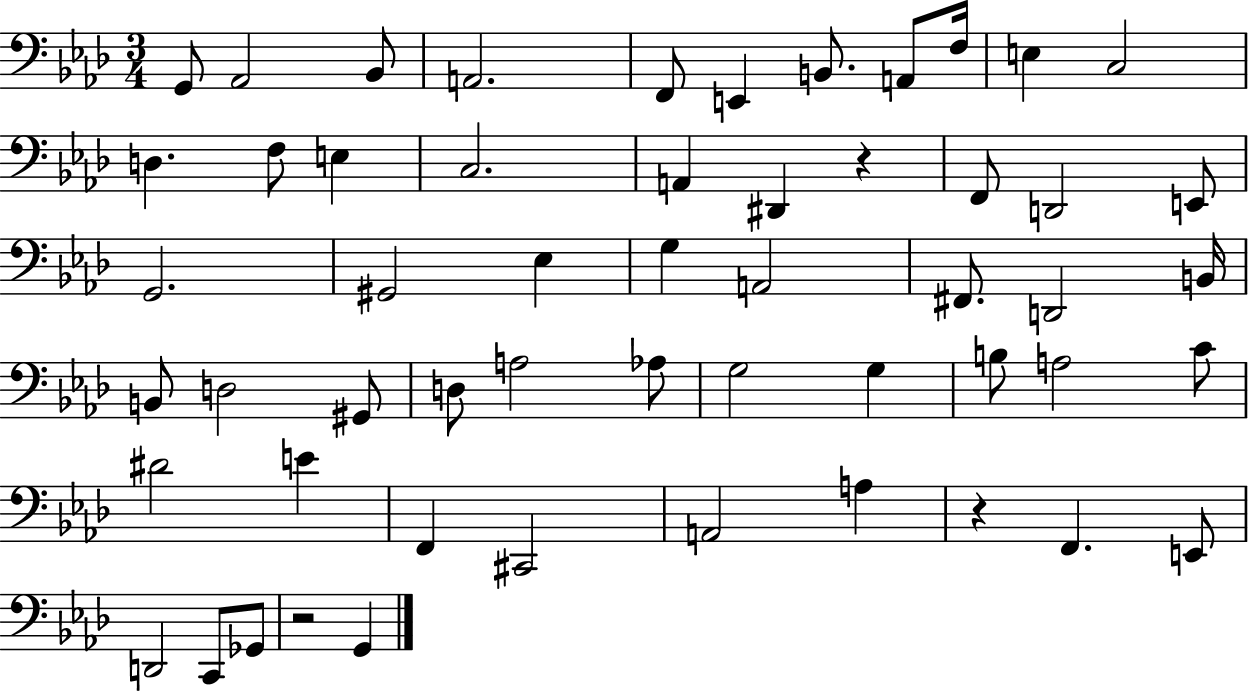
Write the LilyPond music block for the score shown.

{
  \clef bass
  \numericTimeSignature
  \time 3/4
  \key aes \major
  g,8 aes,2 bes,8 | a,2. | f,8 e,4 b,8. a,8 f16 | e4 c2 | \break d4. f8 e4 | c2. | a,4 dis,4 r4 | f,8 d,2 e,8 | \break g,2. | gis,2 ees4 | g4 a,2 | fis,8. d,2 b,16 | \break b,8 d2 gis,8 | d8 a2 aes8 | g2 g4 | b8 a2 c'8 | \break dis'2 e'4 | f,4 cis,2 | a,2 a4 | r4 f,4. e,8 | \break d,2 c,8 ges,8 | r2 g,4 | \bar "|."
}